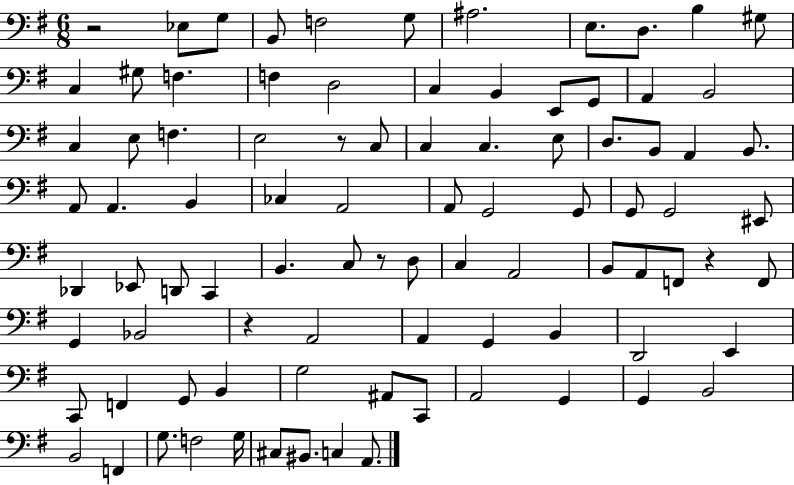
X:1
T:
M:6/8
L:1/8
K:G clef=bass
z4 _E, G, | B,, =F,4 G, | ^A,6 | E,3/2 D,3/2 B,2 ^G, |
C,2 ^G, =F,3 | =F,2 D,4 | C,2 B,,2 E,, G,, | A,,2 B,,4 |
C,2 E, =F,3 | E,4 z C, | C,2 C,3 E, | D,3/2 B,, A,,2 B,,3/2 |
A,, A,,3 B,,2 | _C,2 A,,4 | A,, G,,4 G,, | G,, G,,4 ^E,, |
_D,,2 _E,, =D,, C,,2 | B,,3 C, z D, | C,2 A,,4 | B,, A,, =F,, z2 =F,, |
G,,2 _B,,4 | z2 A,,4 | A,,2 G,,2 B,,2 | D,,4 E,,2 |
C,, =F,,2 G,, B,,2 | G,4 ^A,, C,, | A,,4 G,,2 | G,,2 B,,4 |
B,,4 =F,,2 | G,3/2 =F,4 G,/2 | ^C, ^B,,3/2 =C,2 A,,3/2 |]